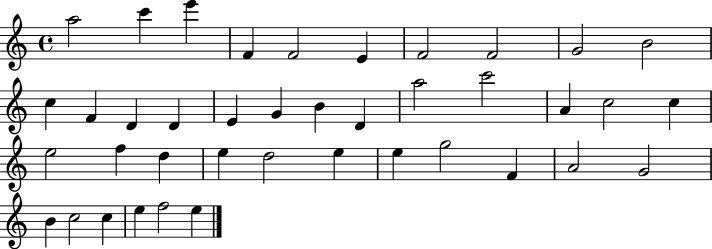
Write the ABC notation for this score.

X:1
T:
M:C
L:1/8
K:C
a4 c'2 e'2 | F2 F4 E2 | F4 F4 | G4 B4 |
c2 F2 D2 D2 | E2 G2 B2 D2 | a4 c'4 | A2 c4 c2 |
e4 f2 d2 | e2 d4 e2 | e2 g4 F2 | A4 G4 |
B2 c4 c2 | e2 f4 e2 |]